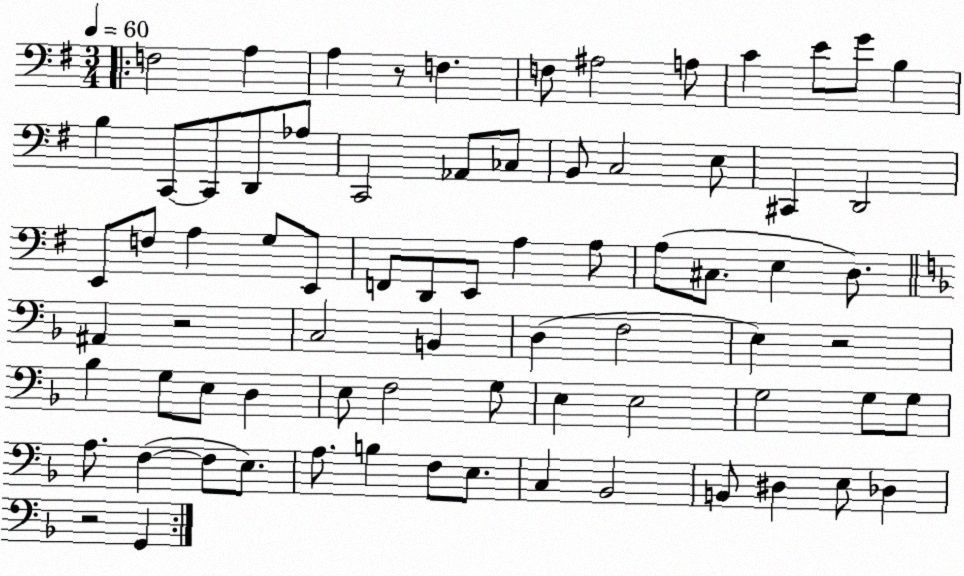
X:1
T:
M:3/4
L:1/8
Q:1/4=60
K:G clef=bass
|: =F,4 A,2 | A,2 z =F,3 | =F, ^A,4 =A, | C2 E G B,2 |
B,2 C,,- C,, D,, _A, | C,,4 _A,, _C, | B,, C,4 E, | ^C,,2 D,,4 |
E,, =F, A,2 G, E,, | =F,, D,, E,, A,2 A, | (A, ^C,3/2 E,2 D,3/2) ||
K:Dm clef=bass
^A,,2 z4 | C,4 =B,,2 | (D,2 F,4 | E,2) z4 |
B,2 G, E, D,2 | E, F,4 G, | E,2 E,4 | G,4 G, G, |
A,3/2 (F,2- F, E,3/2) | A,3/2 =B,2 F, E,3/2 | C,2 B,,4 | =B,, ^D,2 E, _D,2 |
z4 G,,2 :|